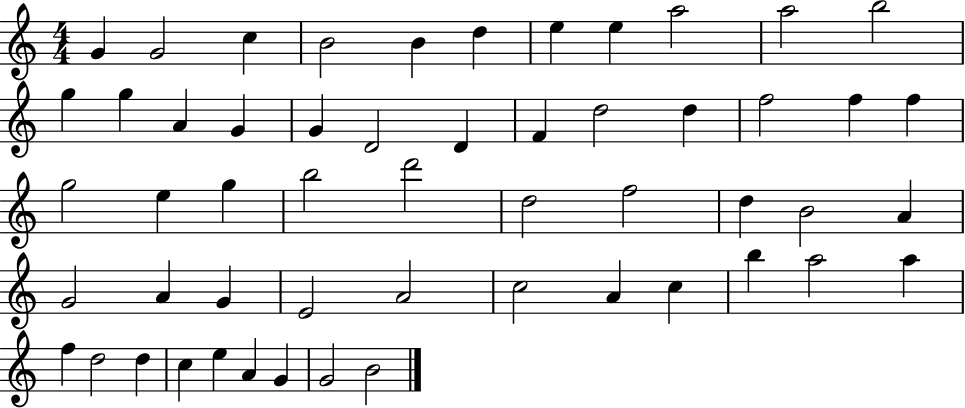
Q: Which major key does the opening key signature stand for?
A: C major